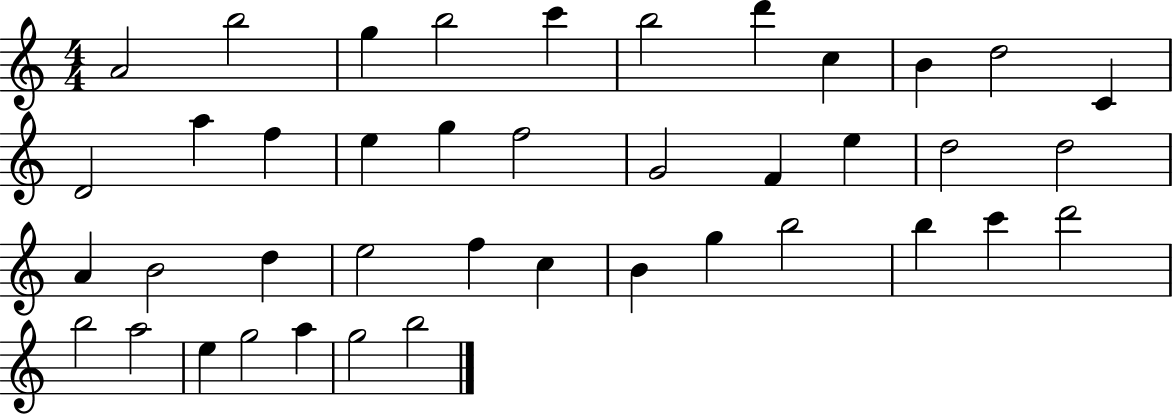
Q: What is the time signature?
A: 4/4